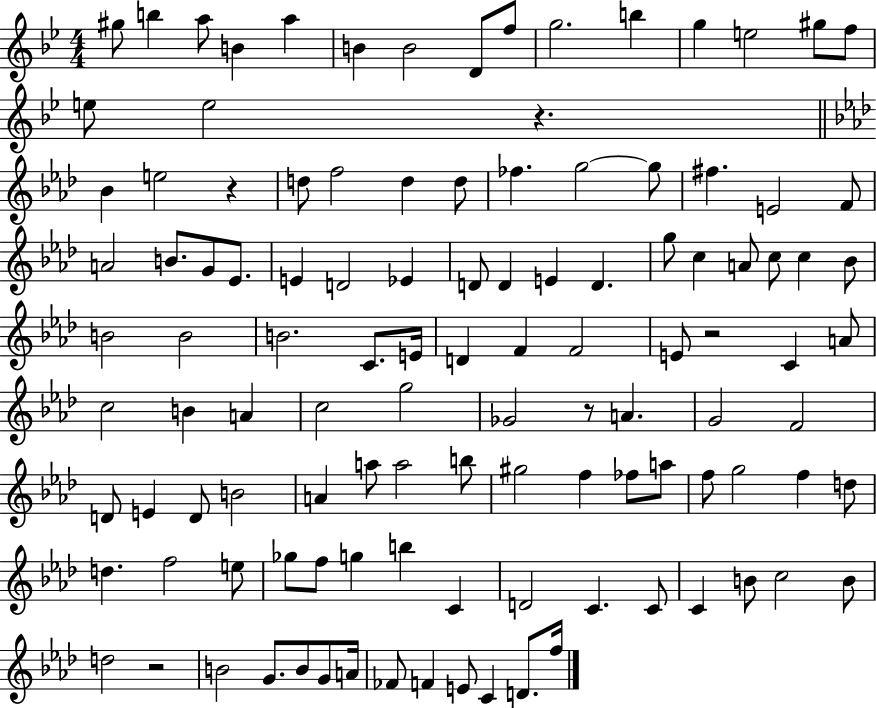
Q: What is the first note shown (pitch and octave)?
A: G#5